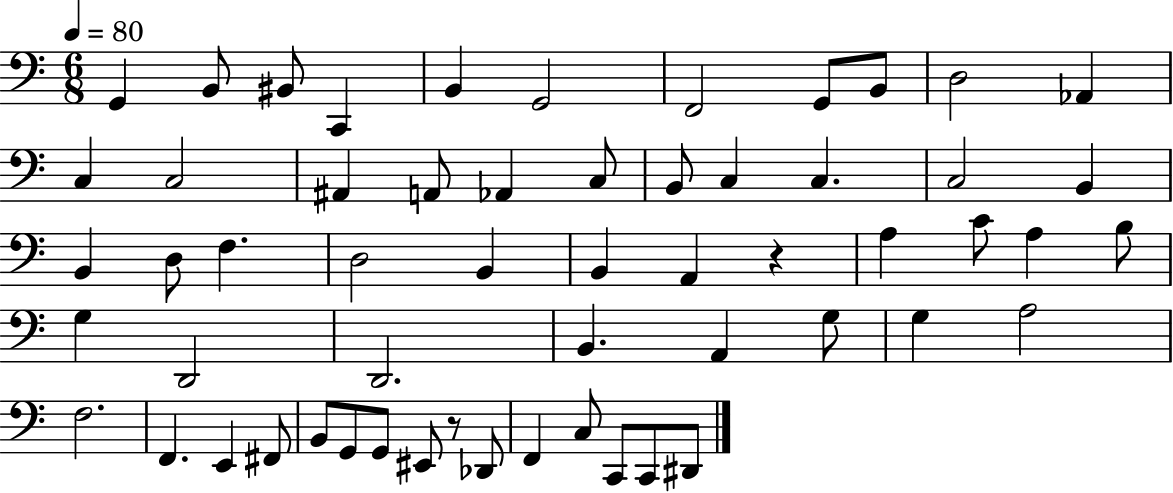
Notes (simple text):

G2/q B2/e B#2/e C2/q B2/q G2/h F2/h G2/e B2/e D3/h Ab2/q C3/q C3/h A#2/q A2/e Ab2/q C3/e B2/e C3/q C3/q. C3/h B2/q B2/q D3/e F3/q. D3/h B2/q B2/q A2/q R/q A3/q C4/e A3/q B3/e G3/q D2/h D2/h. B2/q. A2/q G3/e G3/q A3/h F3/h. F2/q. E2/q F#2/e B2/e G2/e G2/e E#2/e R/e Db2/e F2/q C3/e C2/e C2/e D#2/e